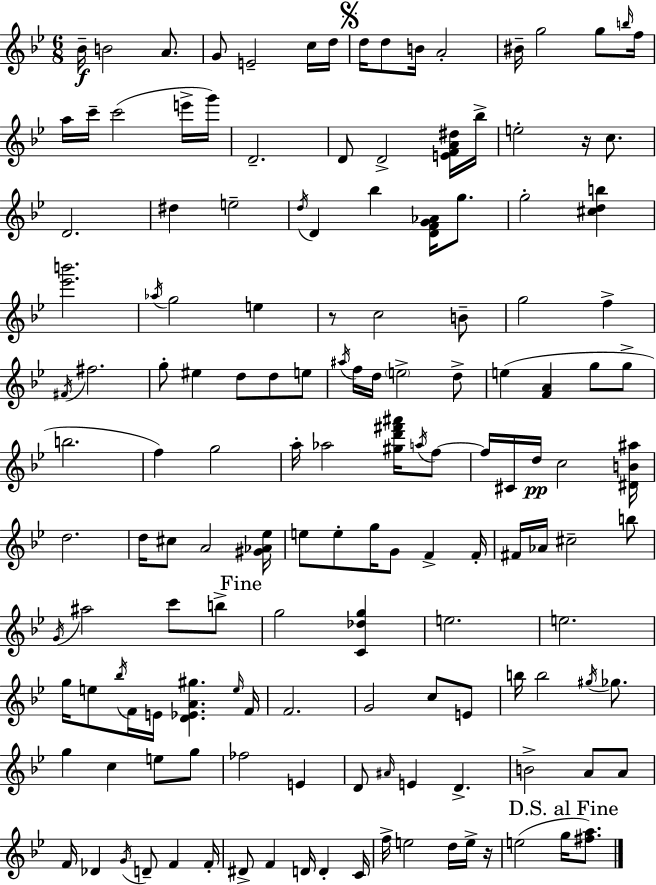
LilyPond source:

{
  \clef treble
  \numericTimeSignature
  \time 6/8
  \key bes \major
  bes'16--\f b'2 a'8. | g'8 e'2-- c''16 d''16 | \mark \markup { \musicglyph "scripts.segno" } d''16 d''8 b'16 a'2-. | bis'16-- g''2 g''8 \grace { b''16 } f''16 | \break a''16 c'''16-- c'''2( e'''16-> g'''16) | d'2.-- | d'8 d'2-> <e' f' a' dis''>16 bes''16-> | e''2-. r16 c''8. | \break d'2. | dis''4 e''2-- | \acciaccatura { d''16 } d'4 bes''4 <d' f' g' aes'>16 g''8. | g''2-. <cis'' d'' b''>4 | \break <ees''' b'''>2. | \acciaccatura { aes''16 } g''2 e''4 | r8 c''2 b'8-- | g''2 f''4-> | \break \acciaccatura { fis'16 } fis''2. | g''8-. eis''4 d''8 d''8 e''8 | \acciaccatura { ais''16 } f''16 d''16 \parenthesize e''2-> d''8-> | e''4( <f' a'>4 g''8 g''8-> | \break b''2. | f''4) g''2 | a''16-. aes''2 <gis'' d''' fis''' ais'''>16 \acciaccatura { a''16 } f''8~ | f''16 cis'16 d''16\pp c''2 <dis' b' ais''>16 | \break d''2. | d''16 cis''8 a'2 <gis' aes' ees''>16 | e''8 e''8-. g''16 g'8 f'4-> f'16-. | fis'16 aes'16 cis''2-- b''8 | \break \acciaccatura { g'16 } ais''2 c'''8 b''8-> | \once \override Score.RehearsalMark.break-visibility = #begin-of-line-invisible \once \override Score.RehearsalMark.self-alignment-X = #RIGHT \mark "Fine" g''2 <c' des'' g''>4 | e''2. | e''2. | \break g''16 e''8 \acciaccatura { bes''16 } f'16 e'16 <d' ees' a' gis''>4. \grace { e''16 } f'16 | f'2. | g'2 c''8 e'8 | b''16 b''2 \acciaccatura { gis''16 } ges''8. | \break g''4 c''4 e''8 g''8 | fes''2 e'4 | d'8 \grace { ais'16 } e'4 d'4.-> | b'2-> a'8 a'8 | \break f'16 des'4 \acciaccatura { g'16 } d'8-- f'4 f'16-. | dis'8-> f'4 d'16 d'4-. c'16 | f''16-> e''2 d''16 e''16-> r16 | e''2( g''16 <fis'' a''>8.) | \break \once \override Score.RehearsalMark.break-visibility = #begin-of-line-invisible \once \override Score.RehearsalMark.self-alignment-X = #RIGHT \mark "D.S. al Fine" \bar "|."
}